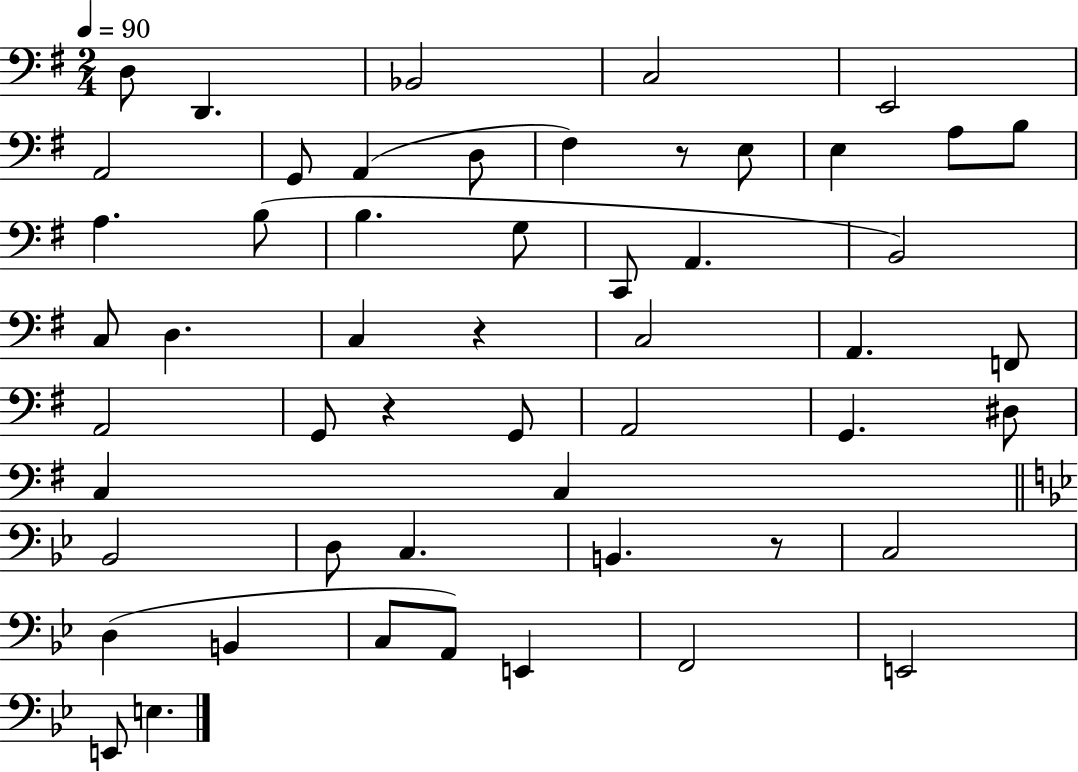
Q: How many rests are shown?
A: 4